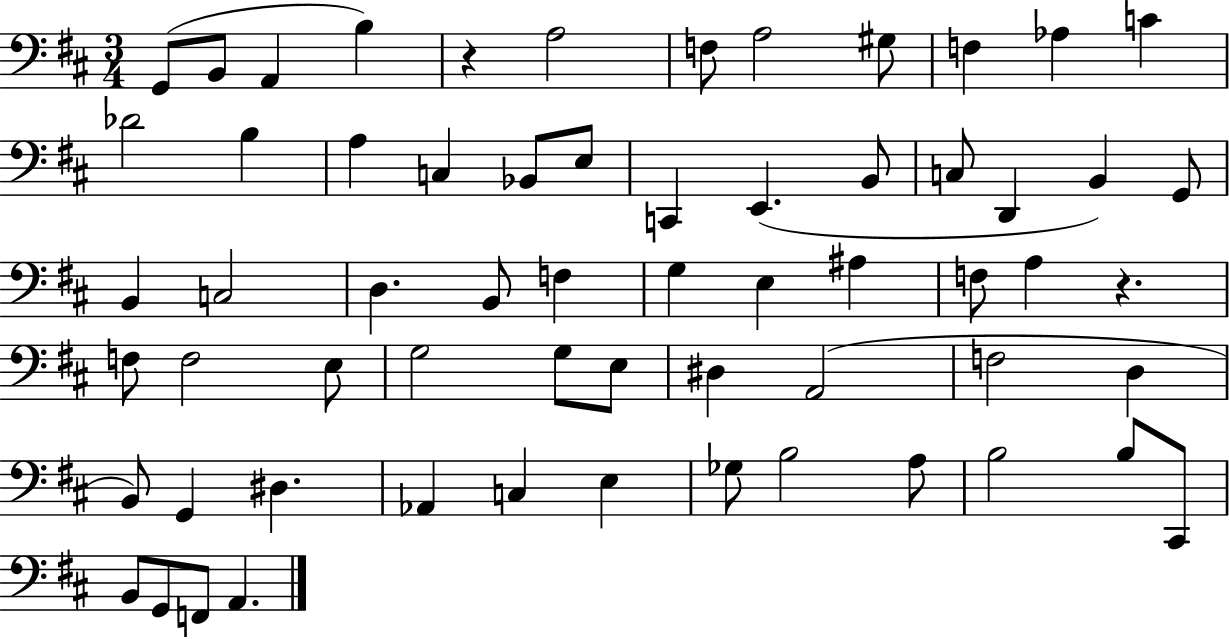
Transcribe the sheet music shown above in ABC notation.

X:1
T:
M:3/4
L:1/8
K:D clef=bass
(G,, B,, A,,2 B,2) | z2 A,4 | =F, A,4 ^G, | =F,2 _A,2 =C2 |
_D4 B,2 | A,2 =C,2 _B,, E, | =C,,2 (E,,3 B,, | =C, D,,2 B,,2) G,, |
B,,2 =C,4 | D,3 B,, =F,2 | G,2 E,2 ^A,2 | =F, A,2 z3 |
=F, =F,4 E, | G,4 G, E, | ^D,2 (A,,4 | =F,4 D,2 |
B,,) G,,2 ^D,3 | _A,,2 =C,2 E,2 | _G, B,4 A, | B,4 B, C,, |
B,, G,, =F,, A,,3 |]